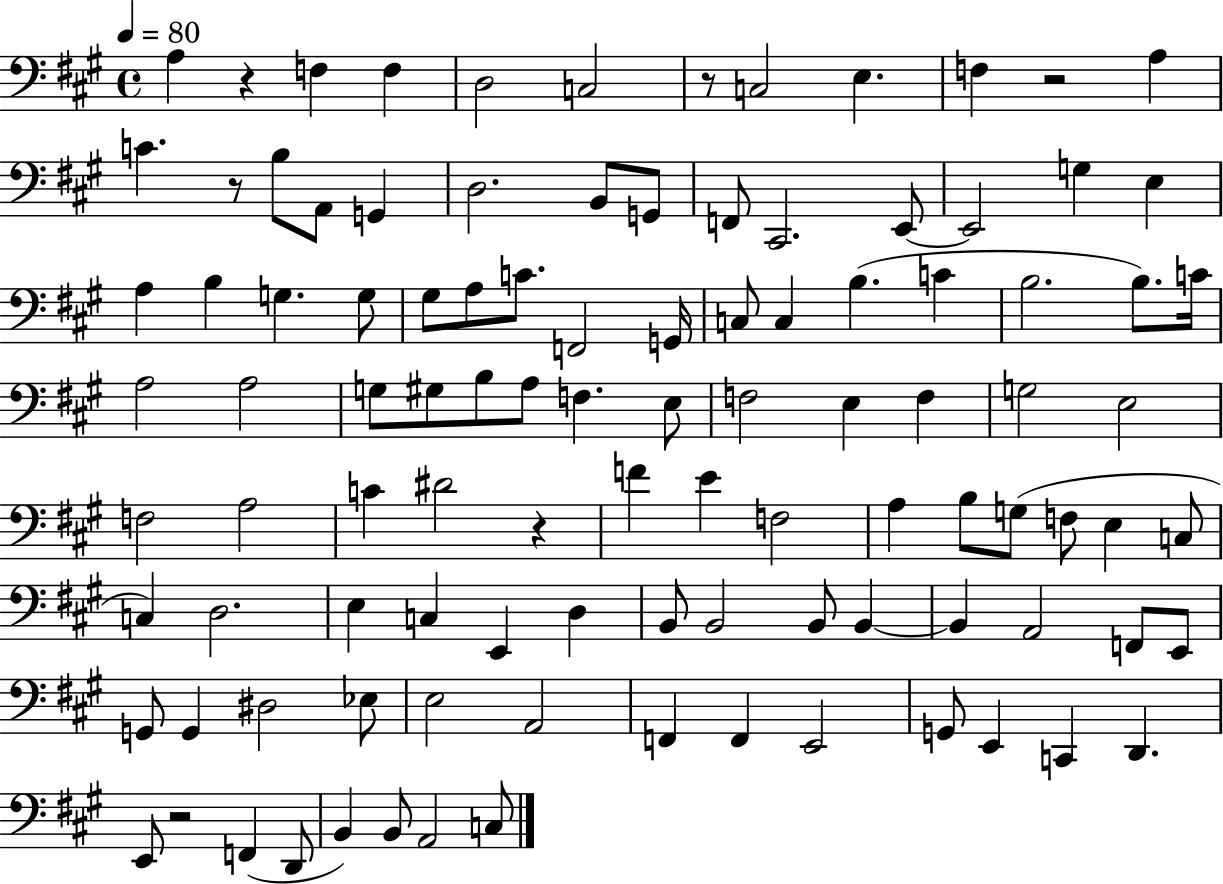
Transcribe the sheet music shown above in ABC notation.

X:1
T:
M:C
L:1/8
Q:1/4=80
K:A clef=bass
A,2 z2 =F,2 =F,2 | D,4 =C,4 | z =C,4 E,3 | =F,2 z4 A,2 |
=C3 z B, A,, =G,,2 | D,6 B,, =G,, | =F,, C,,6 E,,- | E,,4 =G,2 E,2 |
A,2 B,2 =G,3 =G, | G, A, =C3/2 =F,,4 =G,,/2 | =C, =C,2 (B,3 =C2 | B,6 B,3/2) =C/2 |
A,4 A,4 | =G, ^G, B, A, =F,3 E, | =F,4 E,2 =F,2 | =G,4 E,4 |
=F,4 A,4 | =C2 ^D4 z2 | =F2 E2 =F,4 | A,2 B, (=G, =F, E,2 =C, |
=C,2) D,6 | E,2 =C,2 E,,2 D,2 | B,, B,,4 B,, B,,2- | B,,2 A,,4 =F,, E,, |
=G,, =G,,2 ^D,4 _E, | E,4 A,,4 | =F,,2 =F,,2 E,,4 | =G,, E,,2 =C,,2 D,,3 |
E,, z4 (=F,,2 D,, | B,,2) B,, A,,4 =C, |]